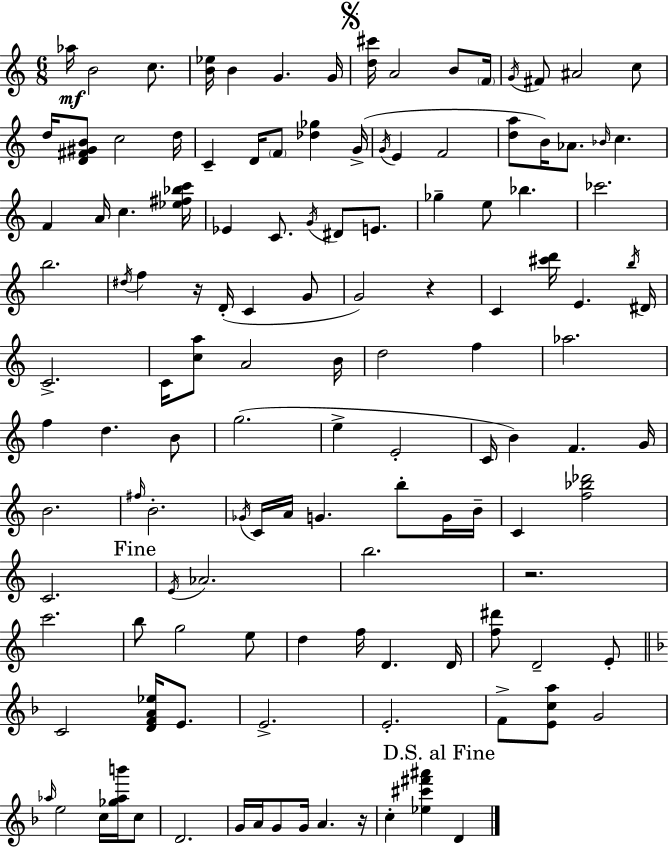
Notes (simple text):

Ab5/s B4/h C5/e. [B4,Eb5]/s B4/q G4/q. G4/s [D5,C#6]/s A4/h B4/e F4/s {G4/s} F#4/e A#4/h C5/e D5/s [D4,F#4,G#4,B4]/e C5/h D5/s C4/q D4/s F4/e [Db5,Gb5]/q G4/s {G4/s} E4/q F4/h [D5,A5]/e B4/s Ab4/e. {Bb4/s} C5/q. F4/q A4/s C5/q. [Eb5,F#5,Bb5,C6]/s Eb4/q C4/e. {G4/s} D#4/e E4/e. Gb5/q E5/e Bb5/q. Cb6/h. B5/h. {D#5/s} F5/q R/s D4/s C4/q G4/e G4/h R/q C4/q [C#6,D6]/s E4/q. {B5/s} D#4/s C4/h. C4/s [C5,A5]/e A4/h B4/s D5/h F5/q Ab5/h. F5/q D5/q. B4/e G5/h. E5/q E4/h C4/s B4/q F4/q. G4/s B4/h. {F#5/s} B4/h. {Gb4/s} C4/s A4/s G4/q. B5/e G4/s B4/s C4/q [F5,Bb5,Db6]/h C4/h. {E4/s} Ab4/h. B5/h. R/h. C6/h. B5/e G5/h E5/e D5/q F5/s D4/q. D4/s [F5,D#6]/e D4/h E4/e C4/h [D4,F4,A4,Eb5]/s E4/e. E4/h. E4/h. F4/e [E4,C5,A5]/e G4/h {Ab5/s} E5/h C5/s [Gb5,Ab5,B6]/s C5/e D4/h. G4/s A4/s G4/e G4/s A4/q. R/s C5/q [Eb5,C#6,F#6,A#6]/q D4/q